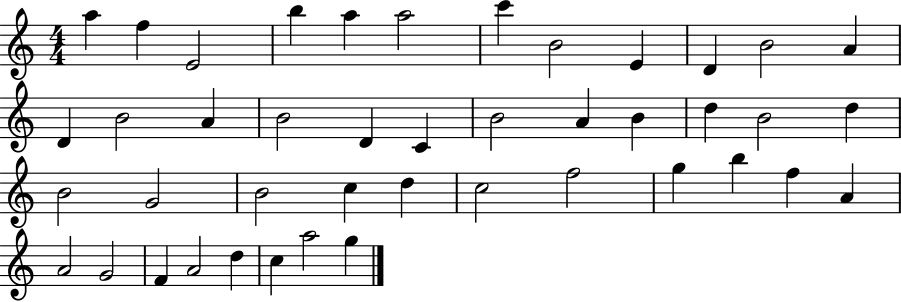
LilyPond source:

{
  \clef treble
  \numericTimeSignature
  \time 4/4
  \key c \major
  a''4 f''4 e'2 | b''4 a''4 a''2 | c'''4 b'2 e'4 | d'4 b'2 a'4 | \break d'4 b'2 a'4 | b'2 d'4 c'4 | b'2 a'4 b'4 | d''4 b'2 d''4 | \break b'2 g'2 | b'2 c''4 d''4 | c''2 f''2 | g''4 b''4 f''4 a'4 | \break a'2 g'2 | f'4 a'2 d''4 | c''4 a''2 g''4 | \bar "|."
}